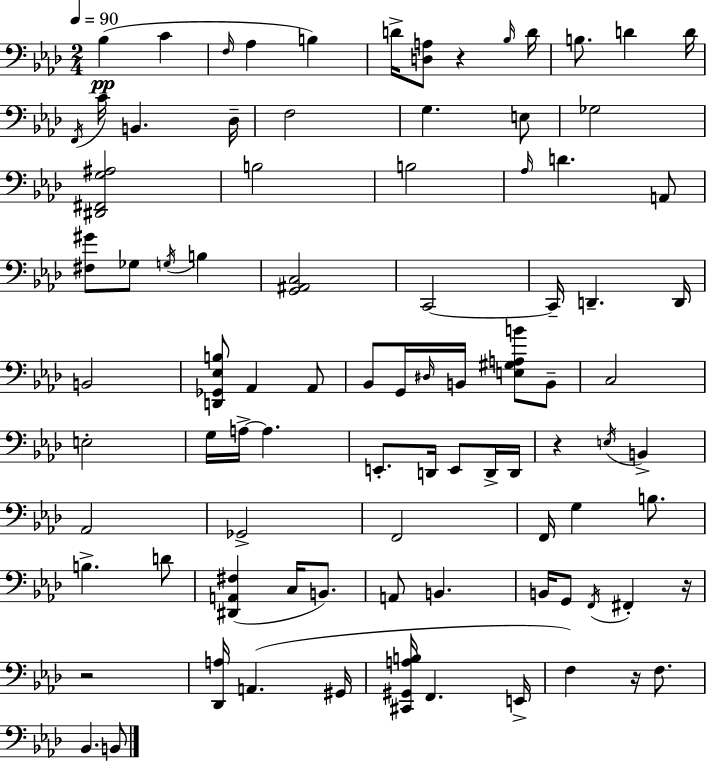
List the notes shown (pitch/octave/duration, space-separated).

Bb3/q C4/q {F3/s} Ab3/q B3/q D4/s [D3,A3]/e R/q {Bb3/s} D4/s B3/e. D4/q D4/s {F2/s} C4/s B2/q. Db3/s F3/h G3/q. E3/e Gb3/h [D#2,F#2,G3,A#3]/h B3/h B3/h {Ab3/s} D4/q. A2/e [F#3,G#4]/e Gb3/e {G3/s} B3/q [G2,A#2,C3]/h C2/h C2/s D2/q. D2/s B2/h [D2,Gb2,Eb3,B3]/e Ab2/q Ab2/e Bb2/e G2/s {D#3/s} B2/s [E3,G#3,A3,B4]/e B2/e C3/h E3/h G3/s A3/s A3/q. E2/e. D2/s E2/e D2/s D2/s R/q {E3/s} B2/q Ab2/h Gb2/h F2/h F2/s G3/q B3/e. B3/q. D4/e [D#2,A2,F#3]/q C3/s B2/e. A2/e B2/q. B2/s G2/e {F2/s} F#2/q R/s R/h [Db2,A3]/s A2/q. G#2/s [C#2,G#2,A3,B3]/s F2/q. E2/s F3/q R/s F3/e. Bb2/q. B2/e